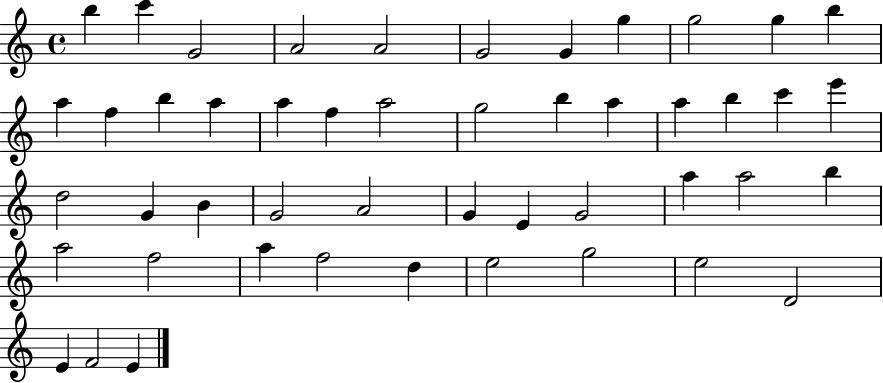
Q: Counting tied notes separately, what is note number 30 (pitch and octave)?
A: A4